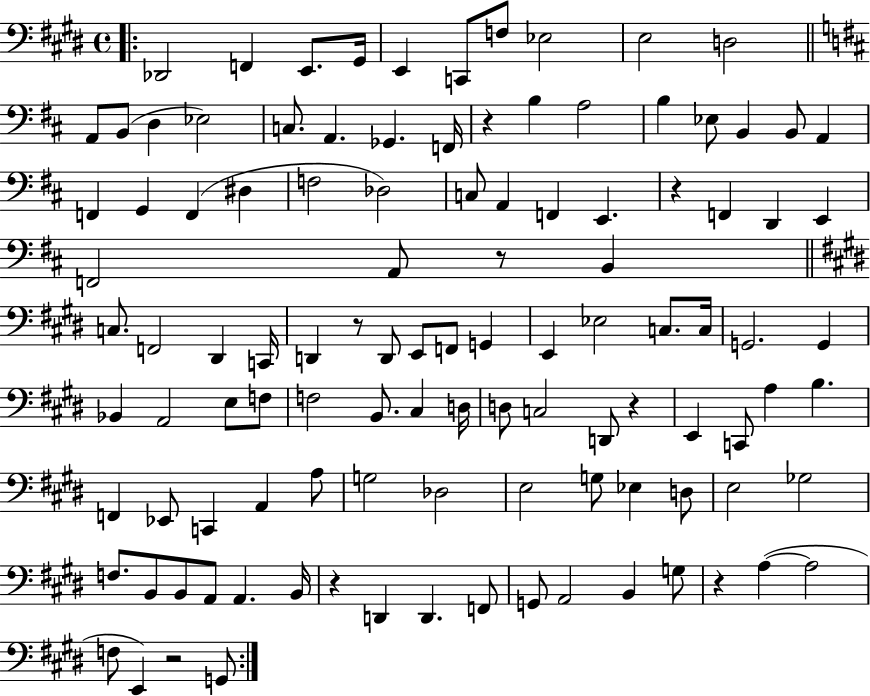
X:1
T:
M:C
L:1/8
K:E clef=bass
|: _D,,4 =F,,2 E,,3/2 G,,/2 | E,,2 =C,, =F, _E,4 | E,4 =D,4 ||
K:Bm clef=bass
A,, (B,, D,2 _E,4) | =C,3/2 A,,3 _G,,3 =F,,/2 | z2 B,2 A,4 | B,2 _E, B,,2 B,, A,,2 |
=F,,2 G,,2 (=F,,2 ^D,2 | =F,4 _D,4) | =C, A,,2 =F,,2 E,,3 | z2 =F,,2 D,,2 E,,2 |
=F,,4 A,, z B,,2 ||
K:E clef=bass
=C,3/2 =F,,4 D,,2 =C,,/2 | =D,,2 z =D,, E,, =F,, =G,,2 | E,,2 _E,4 =C,3/2 =C,/2 | =G,,6 =G,,2 |
_B,,2 A,,4 E, =F, | =F,4 B,,3/2 C,2 =D,/2 | =D, =C,4 =D,, z2 | E,,2 =C,, A,2 B,3 |
=F,,2 _E,, =C,,2 A,,2 A, | =G,4 _D,4 | E,4 =G, _E,2 =D, | E,4 _G,4 |
=F,3/2 B,, B,, A,, A,,3 B,,/2 | z2 =D,,2 =D,,3 =F,, | =G,, A,,4 B,,2 =G, | z2 (A,2- A,4 |
=F, E,,2) z4 =G,, :|